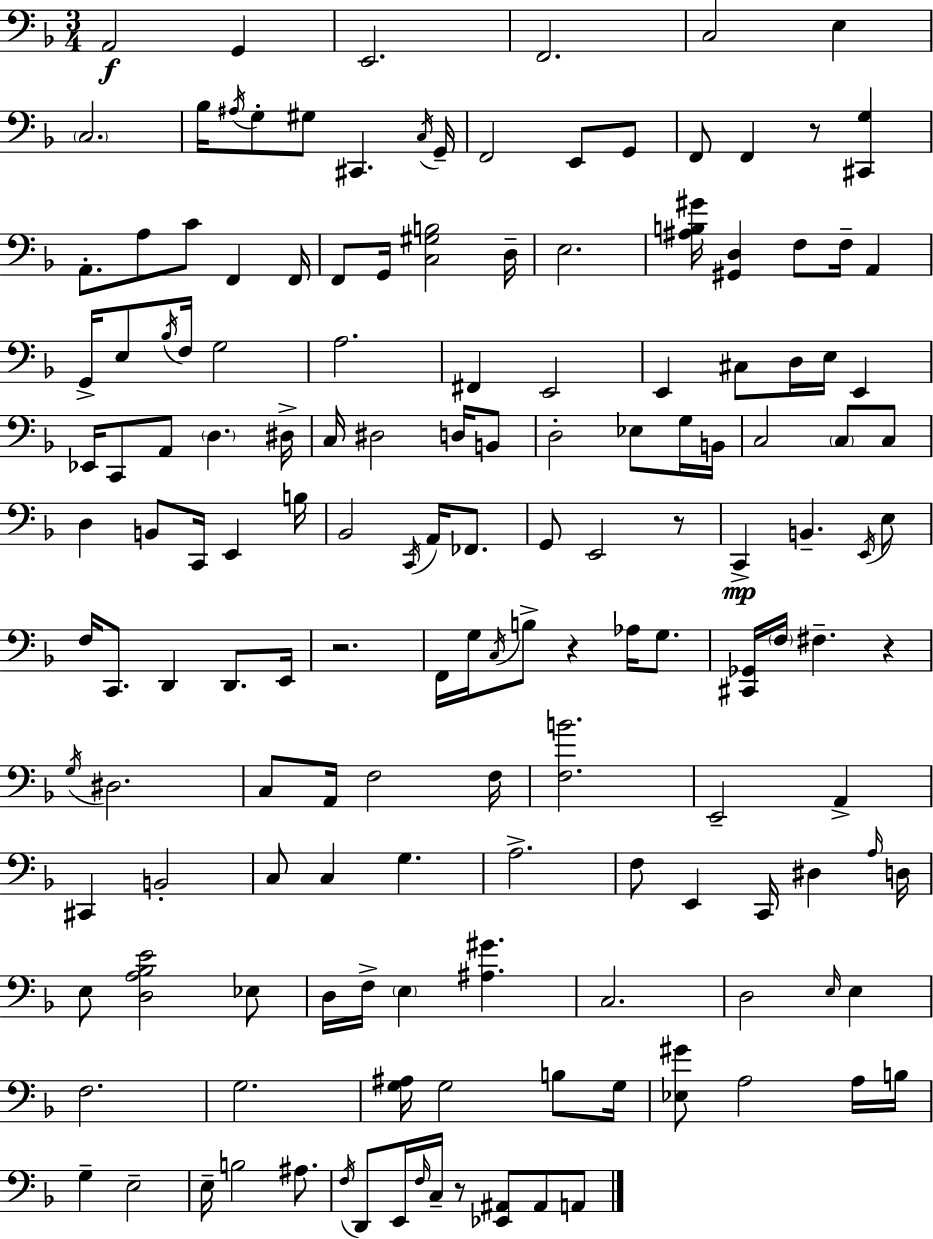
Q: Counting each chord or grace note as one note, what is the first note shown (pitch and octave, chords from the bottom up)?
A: A2